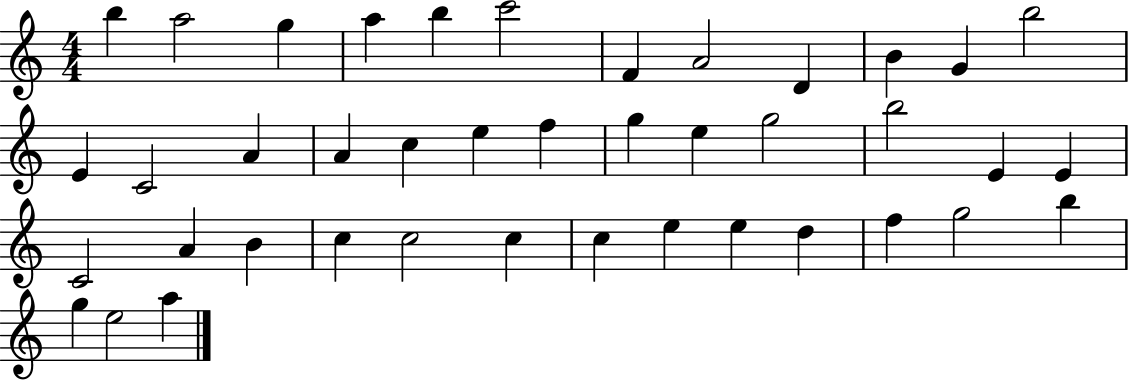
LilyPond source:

{
  \clef treble
  \numericTimeSignature
  \time 4/4
  \key c \major
  b''4 a''2 g''4 | a''4 b''4 c'''2 | f'4 a'2 d'4 | b'4 g'4 b''2 | \break e'4 c'2 a'4 | a'4 c''4 e''4 f''4 | g''4 e''4 g''2 | b''2 e'4 e'4 | \break c'2 a'4 b'4 | c''4 c''2 c''4 | c''4 e''4 e''4 d''4 | f''4 g''2 b''4 | \break g''4 e''2 a''4 | \bar "|."
}